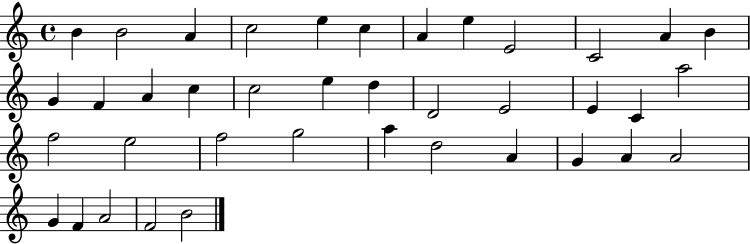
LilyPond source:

{
  \clef treble
  \time 4/4
  \defaultTimeSignature
  \key c \major
  b'4 b'2 a'4 | c''2 e''4 c''4 | a'4 e''4 e'2 | c'2 a'4 b'4 | \break g'4 f'4 a'4 c''4 | c''2 e''4 d''4 | d'2 e'2 | e'4 c'4 a''2 | \break f''2 e''2 | f''2 g''2 | a''4 d''2 a'4 | g'4 a'4 a'2 | \break g'4 f'4 a'2 | f'2 b'2 | \bar "|."
}